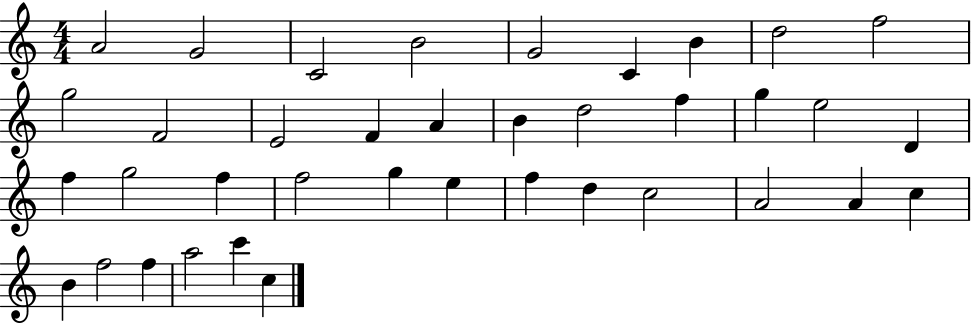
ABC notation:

X:1
T:
M:4/4
L:1/8
K:C
A4 G4 | C4 B4 | G4 C2 B2 | d4 f4 |
g4 F4 | E4 F2 A2 | B2 d4 f2 | g2 e4 D2 |
f2 g4 f2 | f4 g2 e2 | f2 d2 c4 | A4 A2 c2 |
B2 f4 f2 | a4 c'2 c2 |]